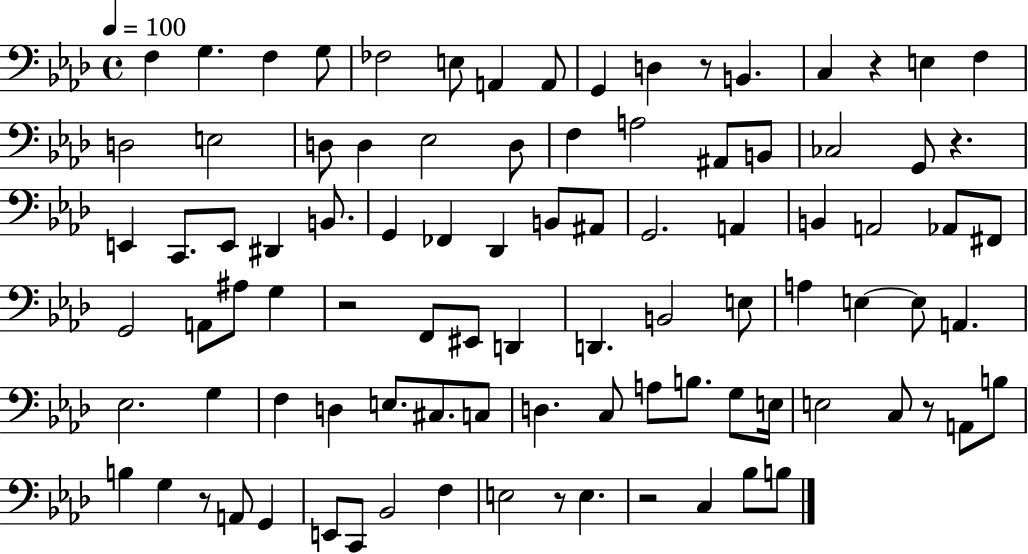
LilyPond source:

{
  \clef bass
  \time 4/4
  \defaultTimeSignature
  \key aes \major
  \tempo 4 = 100
  f4 g4. f4 g8 | fes2 e8 a,4 a,8 | g,4 d4 r8 b,4. | c4 r4 e4 f4 | \break d2 e2 | d8 d4 ees2 d8 | f4 a2 ais,8 b,8 | ces2 g,8 r4. | \break e,4 c,8. e,8 dis,4 b,8. | g,4 fes,4 des,4 b,8 ais,8 | g,2. a,4 | b,4 a,2 aes,8 fis,8 | \break g,2 a,8 ais8 g4 | r2 f,8 eis,8 d,4 | d,4. b,2 e8 | a4 e4~ e8 a,4. | \break ees2. g4 | f4 d4 e8. cis8. c8 | d4. c8 a8 b8. g8 e16 | e2 c8 r8 a,8 b8 | \break b4 g4 r8 a,8 g,4 | e,8 c,8 bes,2 f4 | e2 r8 e4. | r2 c4 bes8 b8 | \break \bar "|."
}